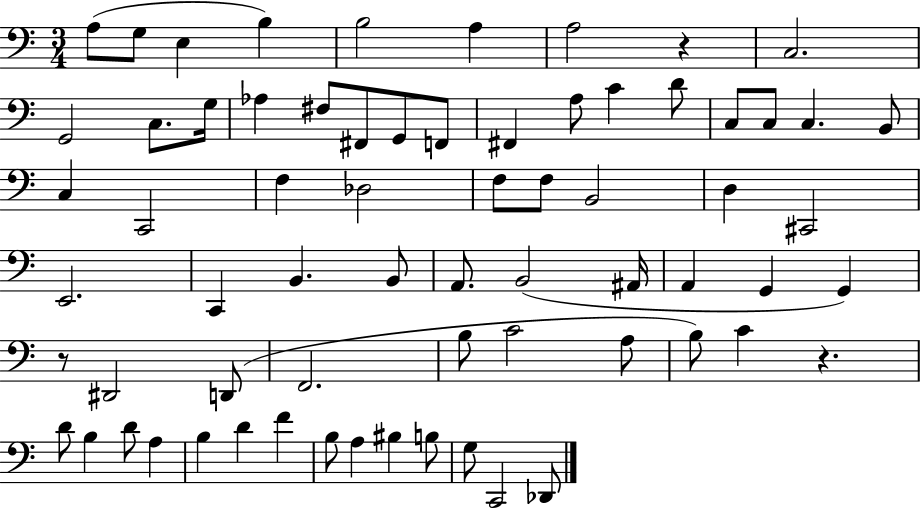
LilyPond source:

{
  \clef bass
  \numericTimeSignature
  \time 3/4
  \key c \major
  a8( g8 e4 b4) | b2 a4 | a2 r4 | c2. | \break g,2 c8. g16 | aes4 fis8 fis,8 g,8 f,8 | fis,4 a8 c'4 d'8 | c8 c8 c4. b,8 | \break c4 c,2 | f4 des2 | f8 f8 b,2 | d4 cis,2 | \break e,2. | c,4 b,4. b,8 | a,8. b,2( ais,16 | a,4 g,4 g,4) | \break r8 dis,2 d,8( | f,2. | b8 c'2 a8 | b8) c'4 r4. | \break d'8 b4 d'8 a4 | b4 d'4 f'4 | b8 a4 bis4 b8 | g8 c,2 des,8 | \break \bar "|."
}